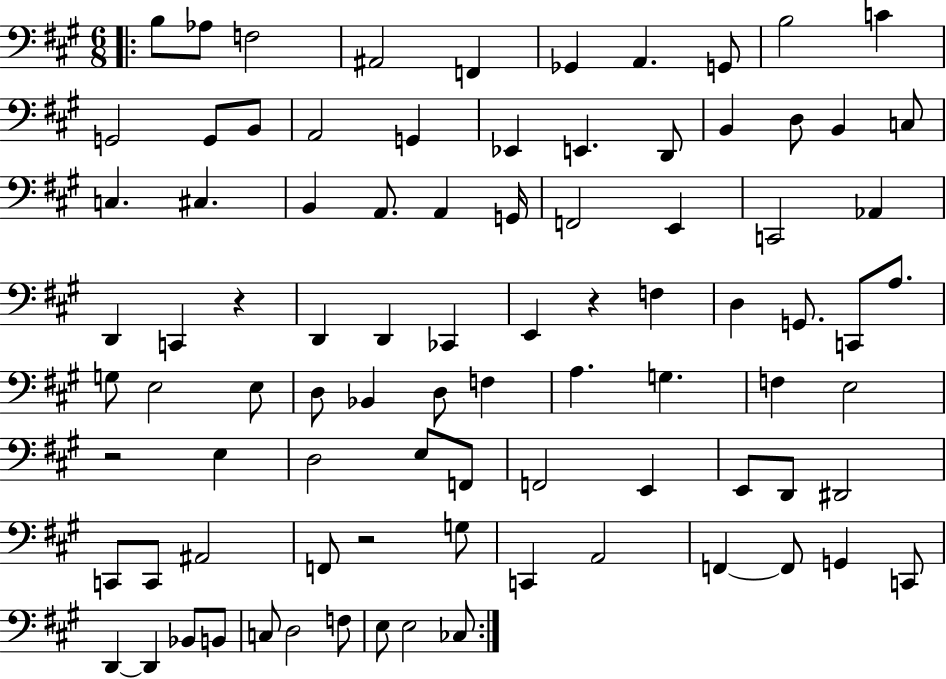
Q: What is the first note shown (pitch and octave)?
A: B3